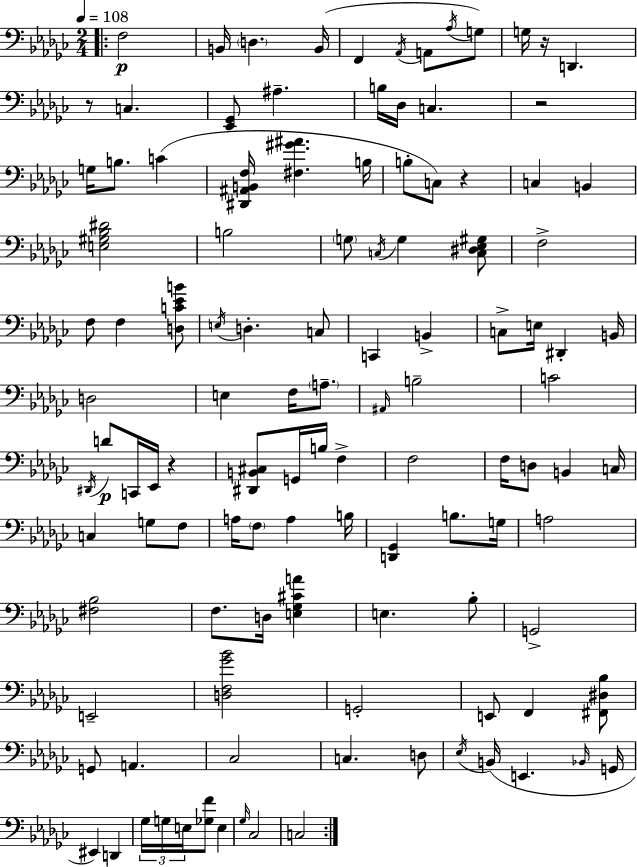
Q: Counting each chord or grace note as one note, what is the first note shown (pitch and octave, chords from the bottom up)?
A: F3